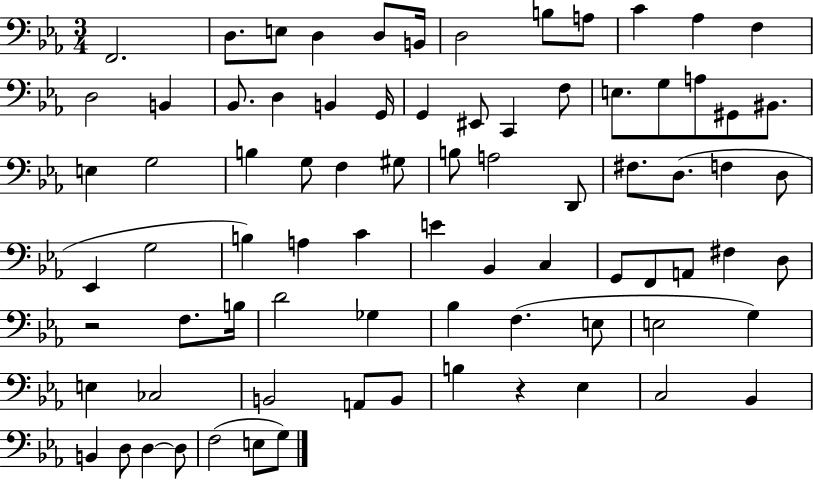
{
  \clef bass
  \numericTimeSignature
  \time 3/4
  \key ees \major
  f,2. | d8. e8 d4 d8 b,16 | d2 b8 a8 | c'4 aes4 f4 | \break d2 b,4 | bes,8. d4 b,4 g,16 | g,4 eis,8 c,4 f8 | e8. g8 a8 gis,8 bis,8. | \break e4 g2 | b4 g8 f4 gis8 | b8 a2 d,8 | fis8. d8.( f4 d8 | \break ees,4 g2 | b4) a4 c'4 | e'4 bes,4 c4 | g,8 f,8 a,8 fis4 d8 | \break r2 f8. b16 | d'2 ges4 | bes4 f4.( e8 | e2 g4) | \break e4 ces2 | b,2 a,8 b,8 | b4 r4 ees4 | c2 bes,4 | \break b,4 d8 d4~ d8 | f2( e8 g8) | \bar "|."
}